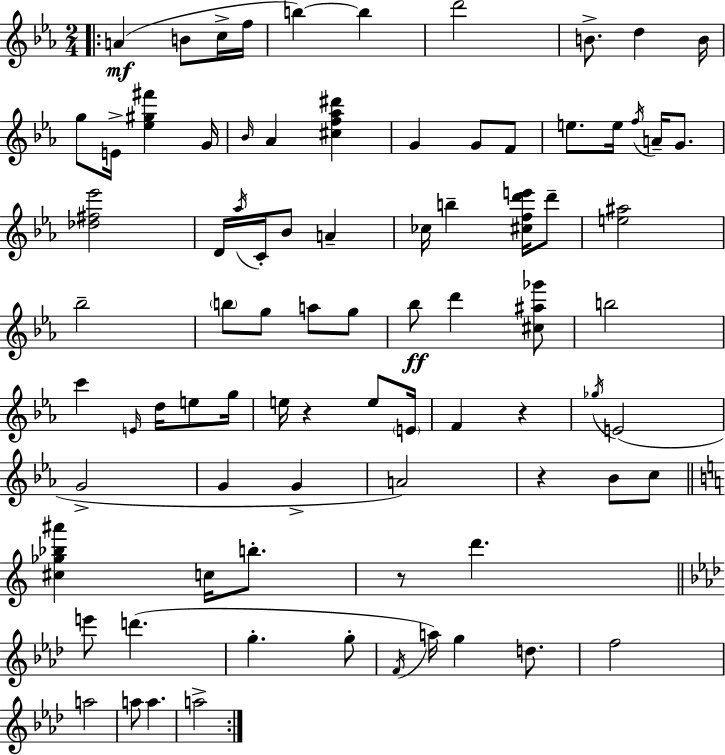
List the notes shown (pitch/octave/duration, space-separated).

A4/q B4/e C5/s F5/s B5/q B5/q D6/h B4/e. D5/q B4/s G5/e E4/s [Eb5,G#5,F#6]/q G4/s {Bb4/s} Ab4/q [C#5,F5,Ab5,D#6]/q G4/q G4/e F4/e E5/e. E5/s {F5/s} A4/s G4/e. [Db5,F#5,Eb6]/h D4/s {Ab5/s} C4/s Bb4/e A4/q Cb5/s B5/q [C#5,F5,D6,E6]/s D6/e [E5,A#5]/h Bb5/h B5/e G5/e A5/e G5/e Bb5/e D6/q [C#5,A#5,Gb6]/e B5/h C6/q {E4/s} D5/s E5/e G5/s E5/s R/q E5/e E4/s F4/q R/q {Gb5/s} E4/h G4/h G4/q G4/q A4/h R/q Bb4/e C5/e [C#5,Gb5,Bb5,A#6]/q C5/s B5/e. R/e D6/q. E6/e D6/q. G5/q. G5/e {F4/s} A5/s G5/q D5/e. F5/h A5/h A5/e A5/q. A5/h